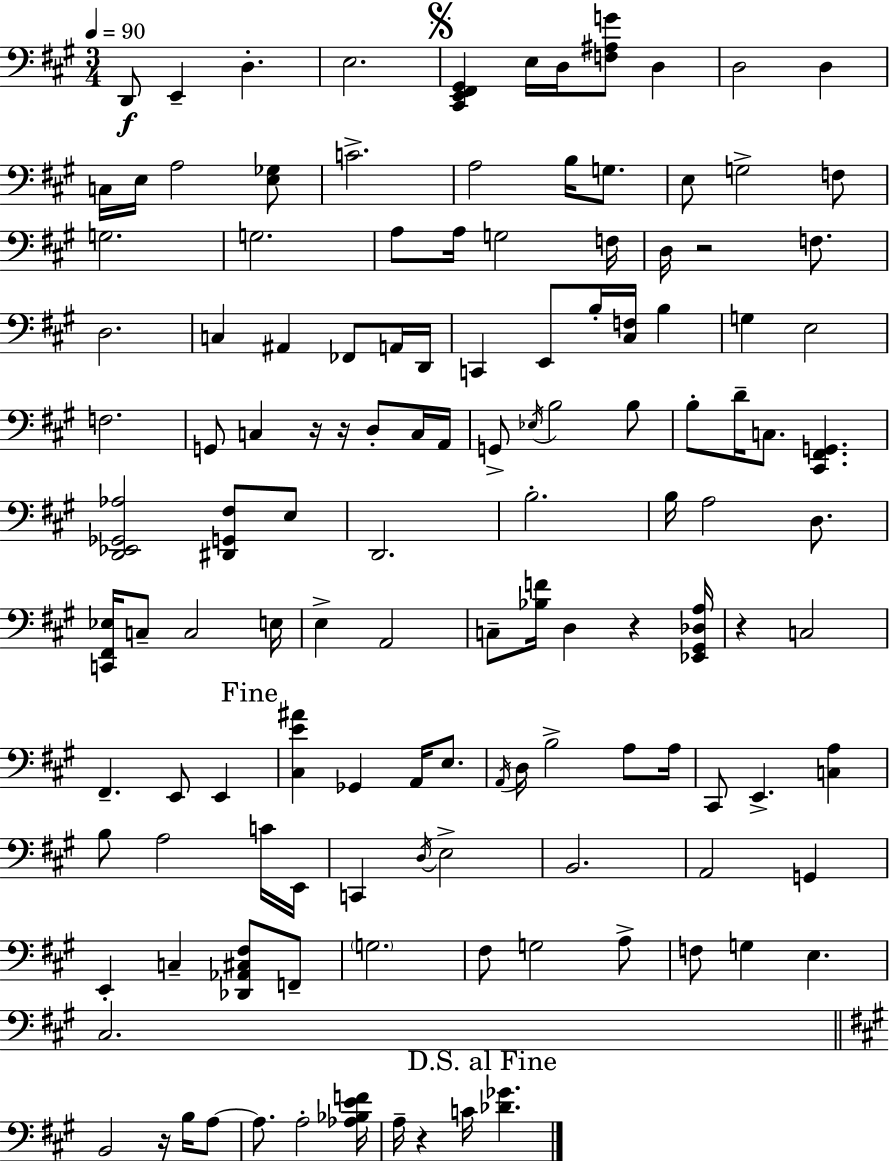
{
  \clef bass
  \numericTimeSignature
  \time 3/4
  \key a \major
  \tempo 4 = 90
  d,8\f e,4-- d4.-. | e2. | \mark \markup { \musicglyph "scripts.segno" } <cis, e, fis, gis,>4 e16 d16 <f ais g'>8 d4 | d2 d4 | \break c16 e16 a2 <e ges>8 | c'2.-> | a2 b16 g8. | e8 g2-> f8 | \break g2. | g2. | a8 a16 g2 f16 | d16 r2 f8. | \break d2. | c4 ais,4 fes,8 a,16 d,16 | c,4 e,8 b16-. <cis f>16 b4 | g4 e2 | \break f2. | g,8 c4 r16 r16 d8-. c16 a,16 | g,8-> \acciaccatura { ees16 } b2 b8 | b8-. d'16-- c8. <cis, fis, g,>4. | \break <d, ees, ges, aes>2 <dis, g, fis>8 e8 | d,2. | b2.-. | b16 a2 d8. | \break <c, fis, ees>16 c8-- c2 e16 | e4-> a,2 | c8-- <bes f'>16 d4 r4 <ees, gis, des a>16 | r4 c2 | \break fis,4.-- e,8 e,4 | \once \override Score.RehearsalMark.break-visibility = #begin-of-line-invisible \once \override Score.RehearsalMark.self-alignment-X = #RIGHT \mark "Fine" <cis e' ais'>4 ges,4 a,16 e8. | \acciaccatura { a,16 } d16 b2-> a8 a16 | cis,8 e,4.-> <c a>4 | \break b8 a2 c'16 e,16 | c,4 \acciaccatura { d16 } e2-> | b,2. | a,2 g,4 | \break e,4-. c4-- <des, aes, cis fis>8 f,8-- | \parenthesize g2. | fis8 g2 a8-> | f8 g4 e4. | \break cis2. | \bar "||" \break \key a \major b,2 r16 b16 a8~ | a8. a2-. <aes bes e' f'>16 | a16-- r4 c'16 <des' ges'>4. | \once \override Score.RehearsalMark.break-visibility = #begin-of-line-invisible \once \override Score.RehearsalMark.self-alignment-X = #RIGHT \mark "D.S. al Fine" \bar "|."
}